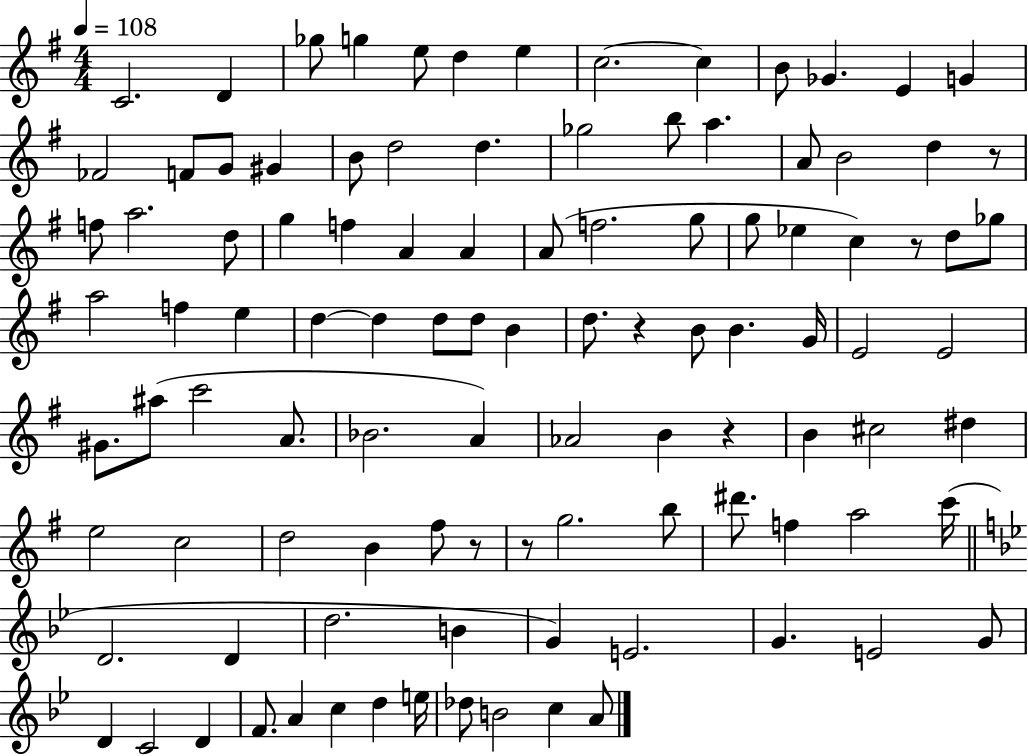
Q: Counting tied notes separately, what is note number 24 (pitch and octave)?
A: A4